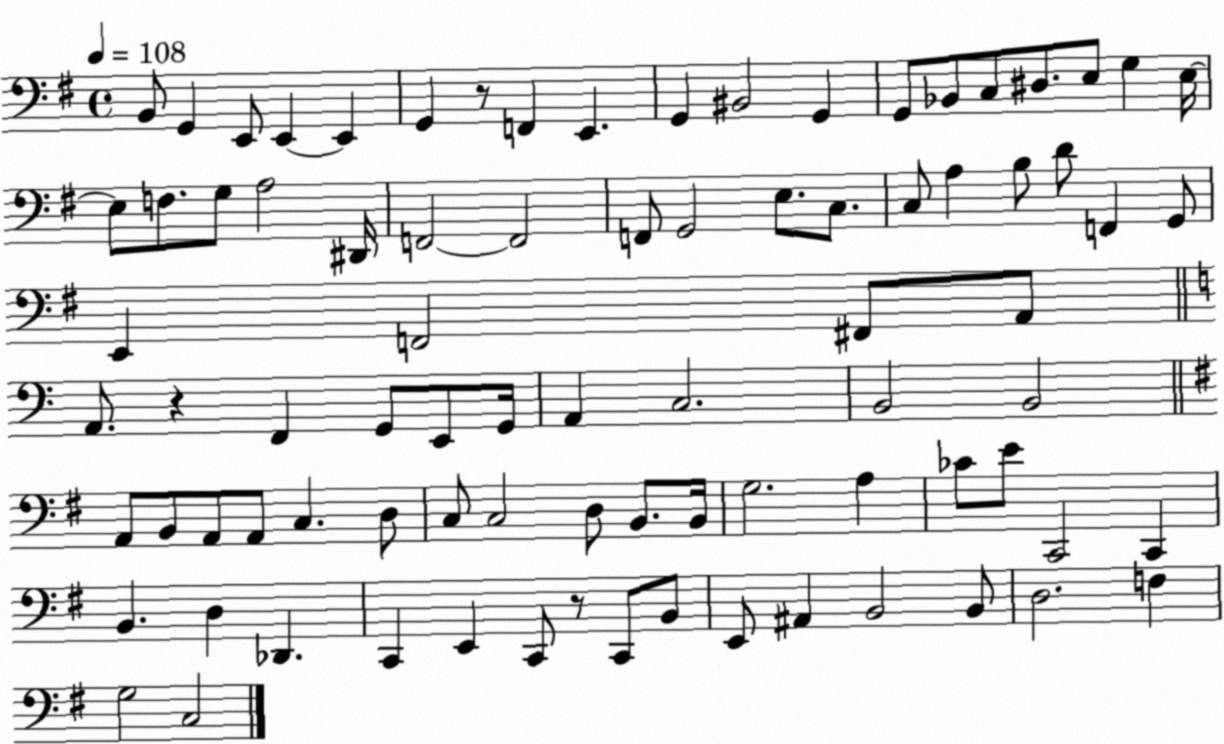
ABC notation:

X:1
T:
M:C
L:1/8
Q:1/4=108
K:G clef=bass
B,, G,,2 E,, E,,2- E,,2 | G,,2 z =F,,2 E,,3 | G,,2 ^B,,4 G,,2 | G,, _B,, C, ^D,3/2 E, G,2 E,/2- |
E, =F,3/2 G, A,4 ^D,,/2 | =F,,4- =F,,4 | =F,, G,,4 E,3/2 C,3/2 | C, A,2 B, D =F,,2 G,, |
E,,2 =F,,4 ^F,, A,, ||
K:Am clef=bass
A,,3/2 z2 F,,2 G,, E,, G,,/2 | A,,2 C,6 | B,,4 B,,4 ||
K:G clef=bass
A,, B,, A,, A,, C,3 D, | C, C,4 D, B,,3/2 B,,/2 | G,6 A,2 | _C E =C,,4 =C,,2 |
B,,3 D,2 _D,,3 | C,,2 E,,2 C,, z C,, B,, | E,, ^A,,2 B,,4 B,, | D,6 =F,2 |
G,4 C,4 |]